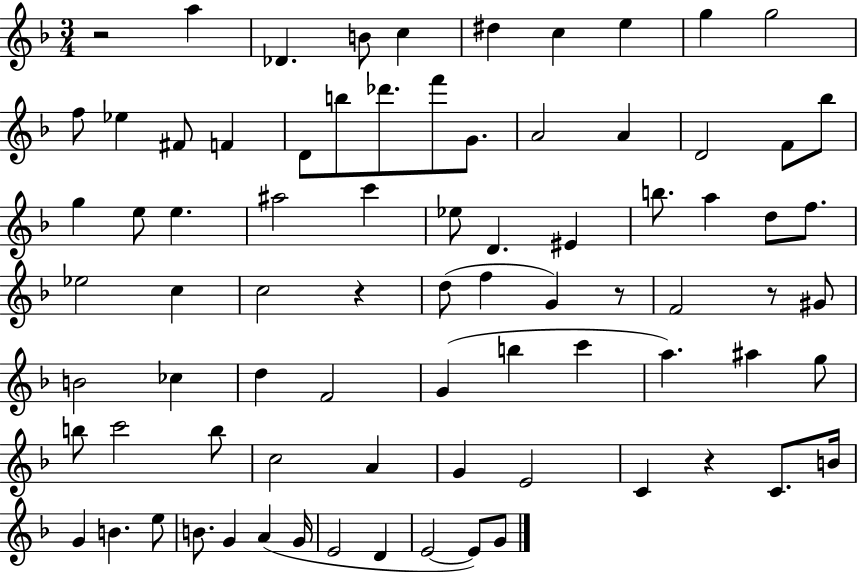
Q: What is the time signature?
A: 3/4